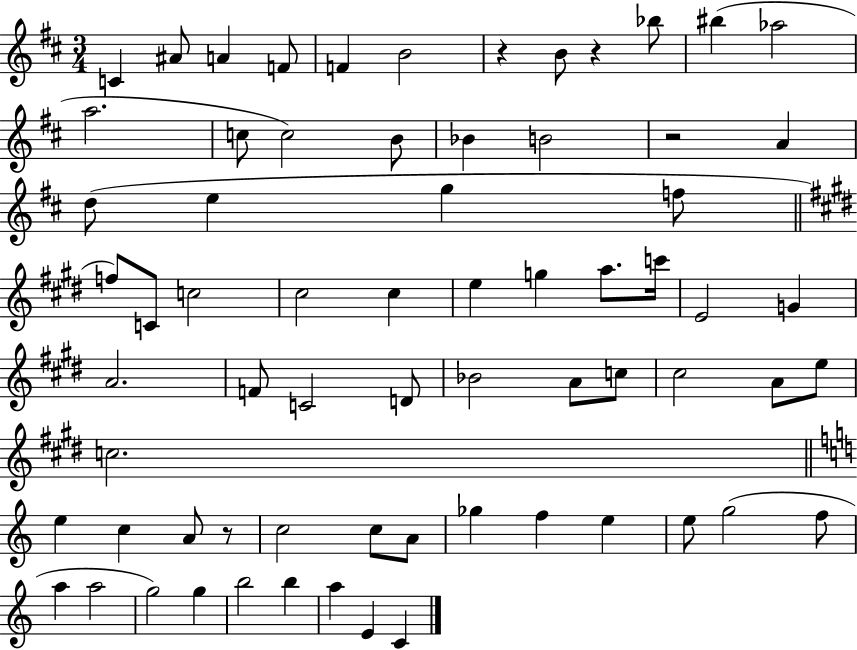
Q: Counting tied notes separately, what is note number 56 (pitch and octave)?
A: A5